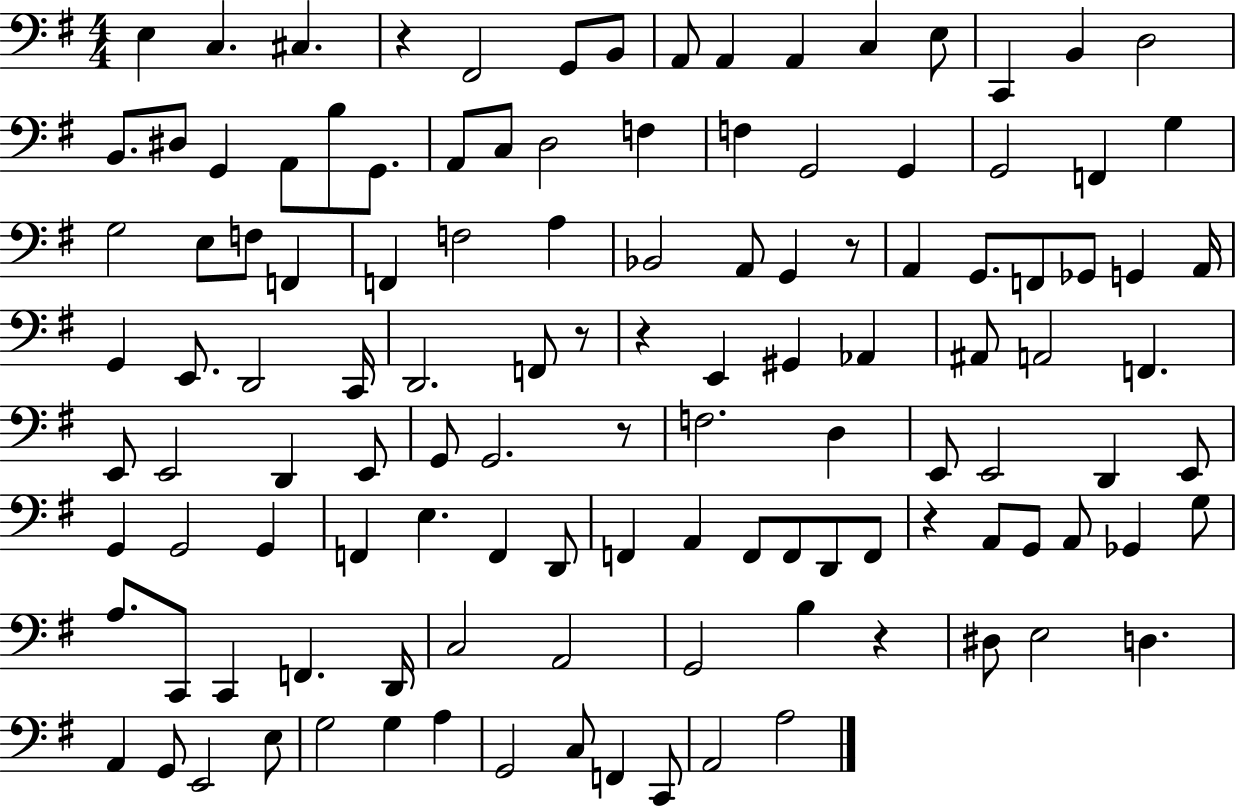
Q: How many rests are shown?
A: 7